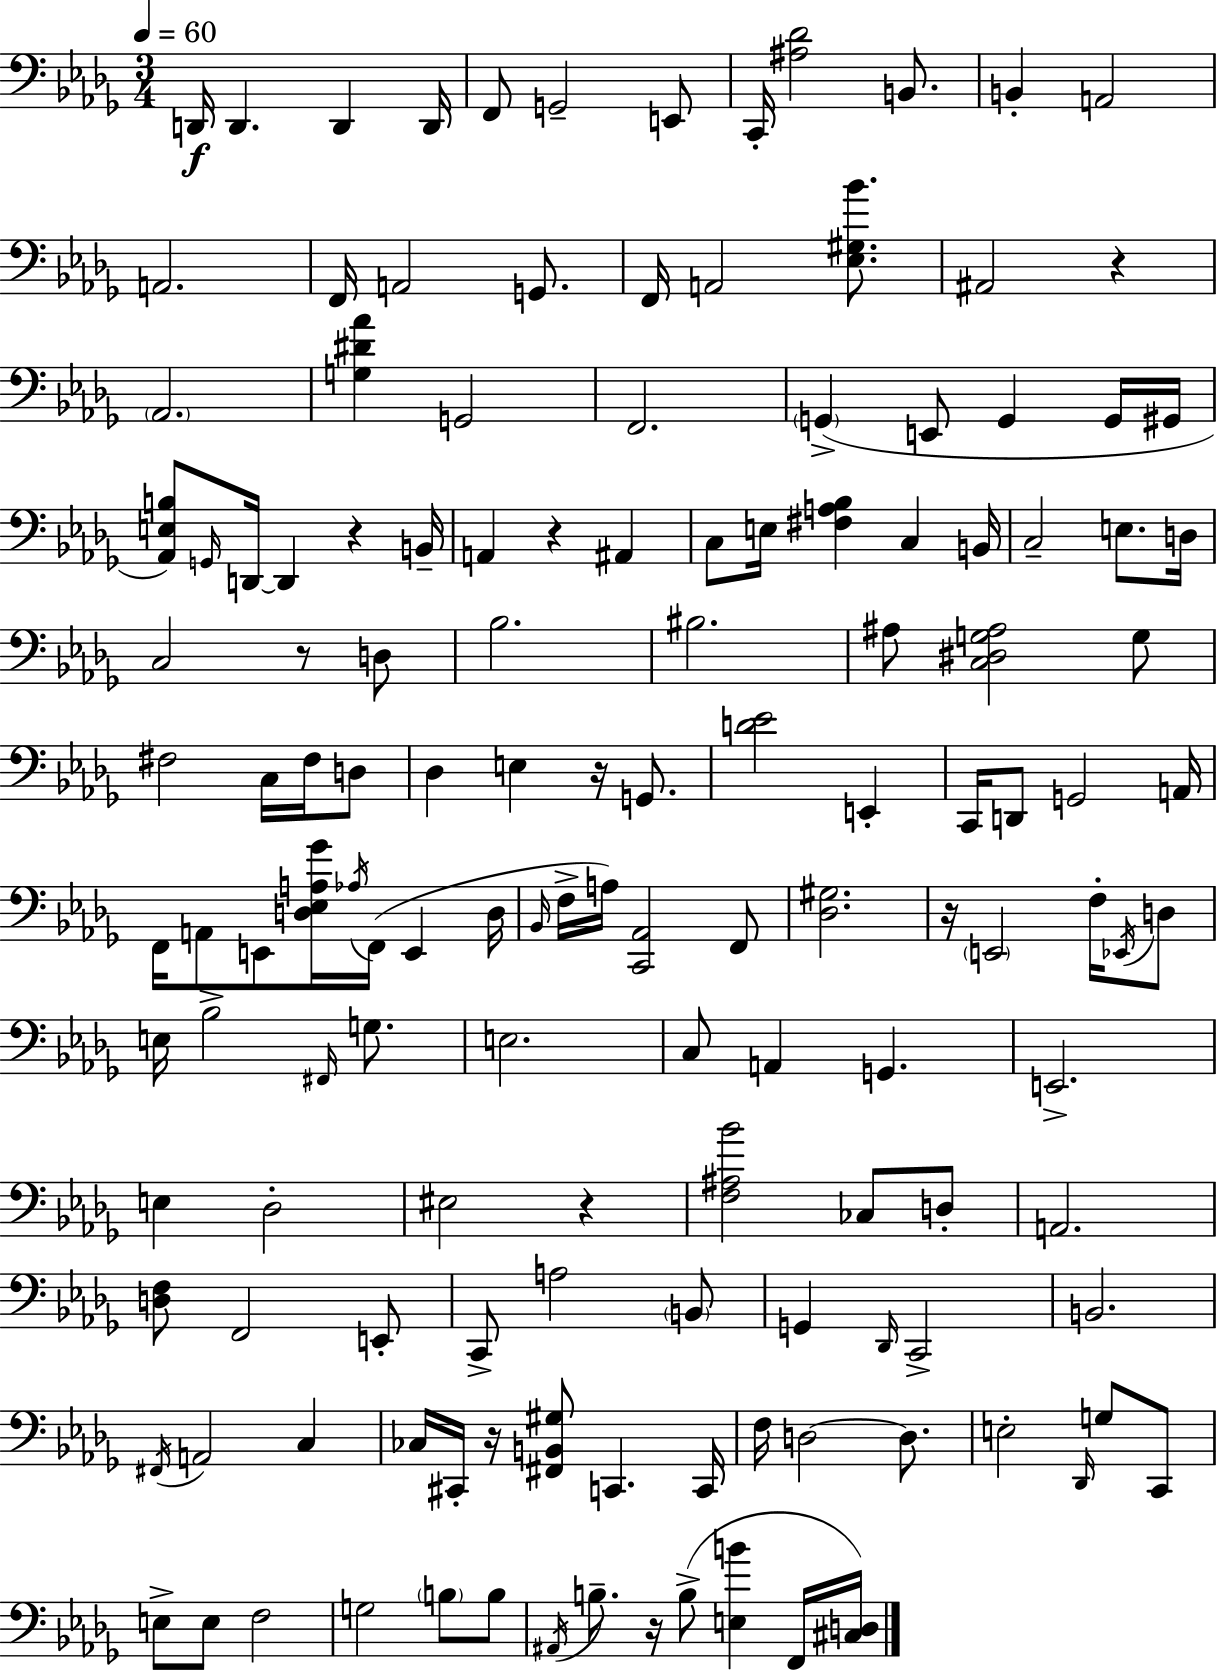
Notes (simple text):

D2/s D2/q. D2/q D2/s F2/e G2/h E2/e C2/s [A#3,Db4]/h B2/e. B2/q A2/h A2/h. F2/s A2/h G2/e. F2/s A2/h [Eb3,G#3,Bb4]/e. A#2/h R/q Ab2/h. [G3,D#4,Ab4]/q G2/h F2/h. G2/q E2/e G2/q G2/s G#2/s [Ab2,E3,B3]/e {G2/s} D2/s D2/q R/q B2/s A2/q R/q A#2/q C3/e E3/s [F#3,A3,Bb3]/q C3/q B2/s C3/h E3/e. D3/s C3/h R/e D3/e Bb3/h. B#3/h. A#3/e [C3,D#3,G3,A#3]/h G3/e F#3/h C3/s F#3/s D3/e Db3/q E3/q R/s G2/e. [D4,Eb4]/h E2/q C2/s D2/e G2/h A2/s F2/s A2/e E2/e [D3,Eb3,A3,Gb4]/s {Ab3/s} F2/s E2/q D3/s {Bb2/s} F3/s A3/s [C2,Ab2]/h F2/e [Db3,G#3]/h. R/s E2/h F3/s {Eb2/s} D3/e E3/s Bb3/h {F#2/s} G3/e. E3/h. C3/e A2/q G2/q. E2/h. E3/q Db3/h E#3/h R/q [F3,A#3,Bb4]/h Cb3/e D3/e A2/h. [D3,F3]/e F2/h E2/e C2/e A3/h B2/e G2/q {Db2/s} C2/h B2/h. {F#2/s} A2/h C3/q Cb3/s C#2/s R/s [F#2,B2,G#3]/e C2/q. C2/s F3/s D3/h D3/e. E3/h {Db2/s} G3/e C2/e E3/e E3/e F3/h G3/h B3/e B3/e {A#2/s} B3/e. R/s B3/e [E3,B4]/q F2/s [C#3,D3]/s